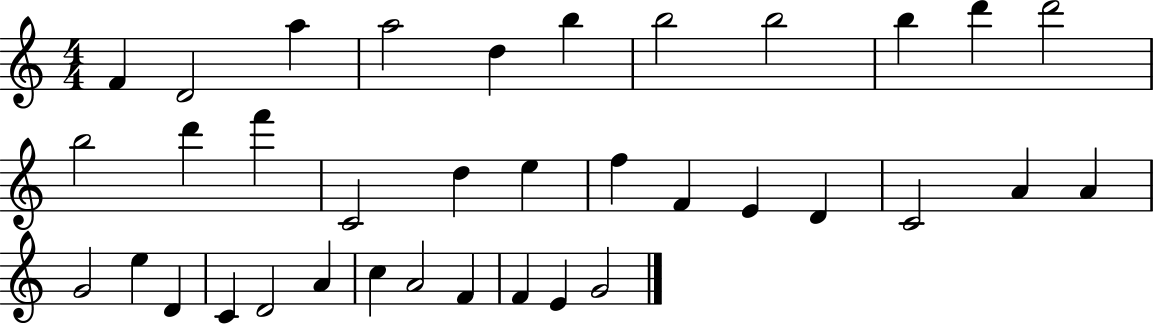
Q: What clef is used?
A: treble